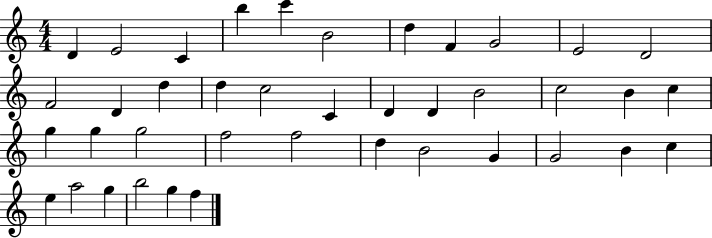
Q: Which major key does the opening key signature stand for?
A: C major